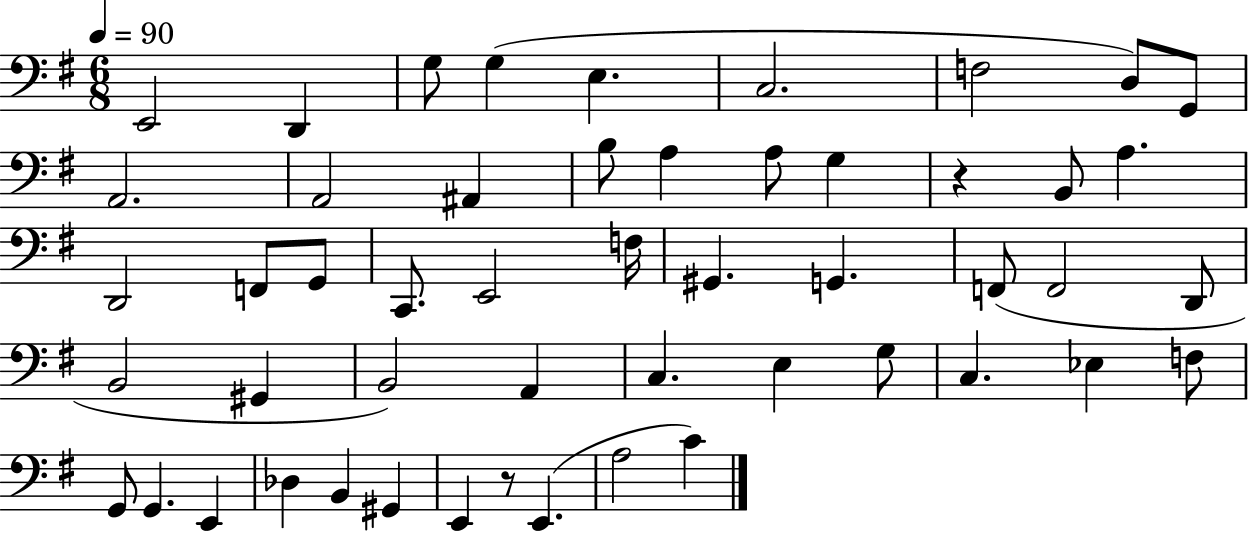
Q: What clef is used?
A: bass